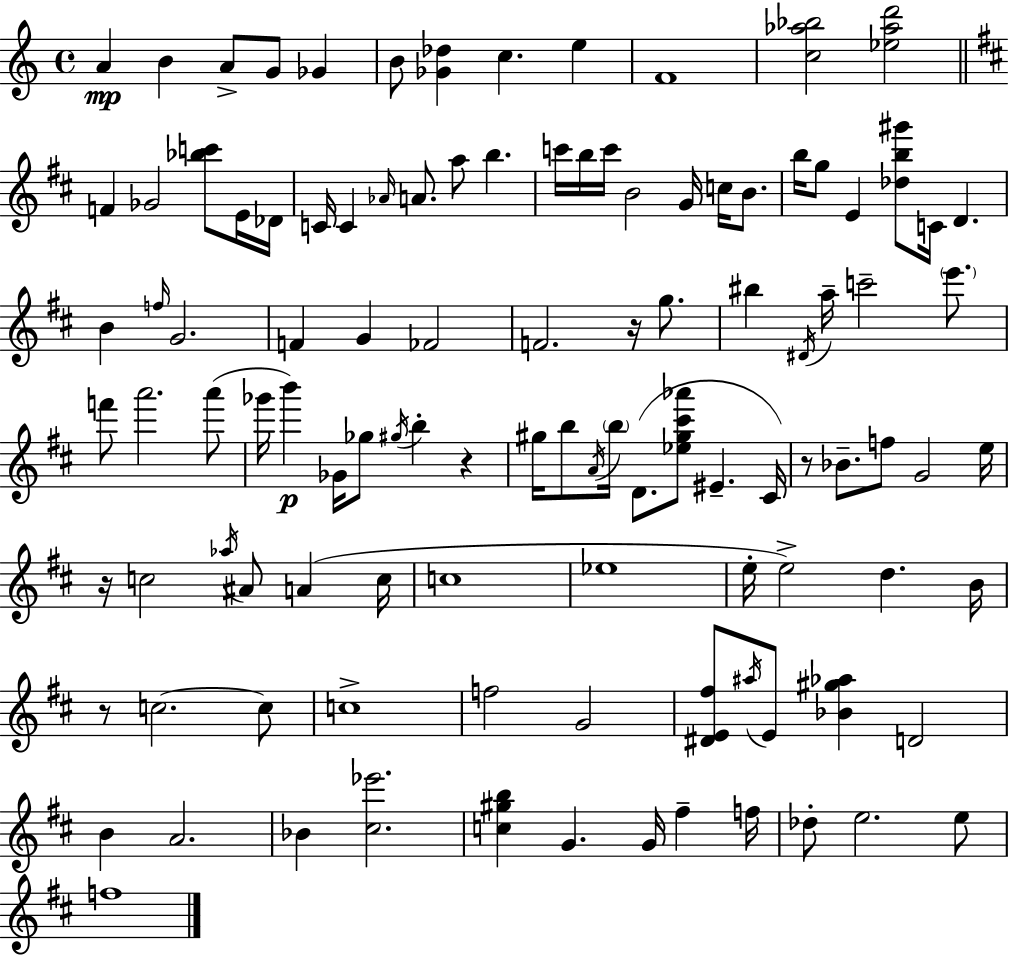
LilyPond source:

{
  \clef treble
  \time 4/4
  \defaultTimeSignature
  \key c \major
  a'4\mp b'4 a'8-> g'8 ges'4 | b'8 <ges' des''>4 c''4. e''4 | f'1 | <c'' aes'' bes''>2 <ees'' aes'' d'''>2 | \break \bar "||" \break \key b \minor f'4 ges'2 <bes'' c'''>8 e'16 des'16 | c'16 c'4 \grace { aes'16 } a'8. a''8 b''4. | c'''16 b''16 c'''16 b'2 g'16 c''16 b'8. | b''16 g''8 e'4 <des'' b'' gis'''>8 c'16 d'4. | \break b'4 \grace { f''16 } g'2. | f'4 g'4 fes'2 | f'2. r16 g''8. | bis''4 \acciaccatura { dis'16 } a''16-- c'''2-- \parenthesize e'''8. | \break f'''8 a'''2. a'''8( | ges'''16 b'''4\p) ges'16 ges''8 \acciaccatura { gis''16 } b''4-. r4 | gis''16 b''8 \acciaccatura { a'16 } \parenthesize b''16 d'8.( <ees'' gis'' cis''' aes'''>8 eis'4.-- cis'16) | r8 bes'8.-- f''8 g'2 e''16 | \break r16 c''2 \acciaccatura { aes''16 } ais'8 a'4( c''16 | c''1 | ees''1 | e''16-. e''2->) d''4. b'16 | \break r8 c''2.~ c''8 | c''1-> | f''2 g'2 | <dis' e' fis''>8 \acciaccatura { ais''16 } e'8 <bes' gis'' aes''>4 d'2 | \break b'4 a'2. | bes'4 <cis'' ees'''>2. | <c'' gis'' b''>4 g'4. g'16 fis''4-- f''16 | des''8-. e''2. e''8 | \break f''1 | \bar "|."
}